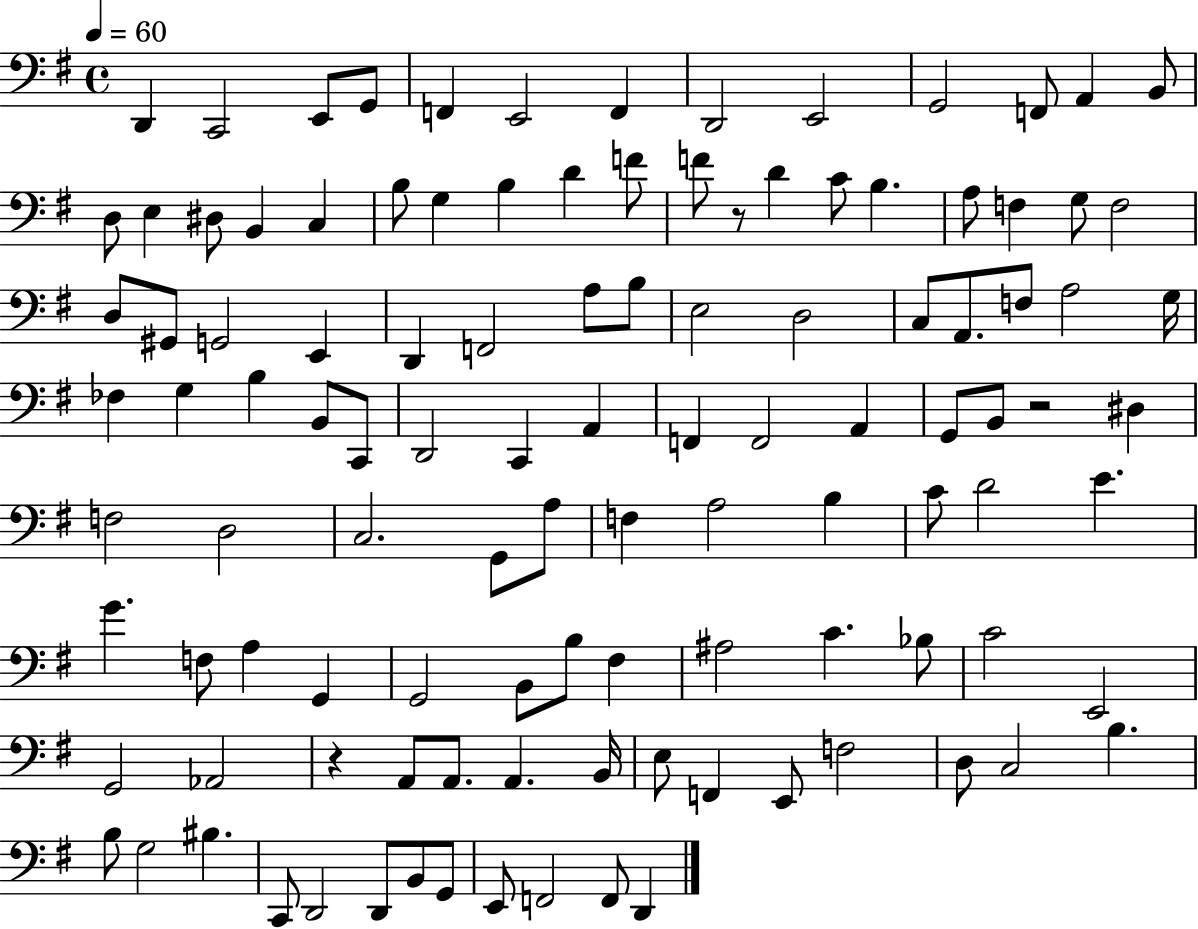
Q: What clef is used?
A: bass